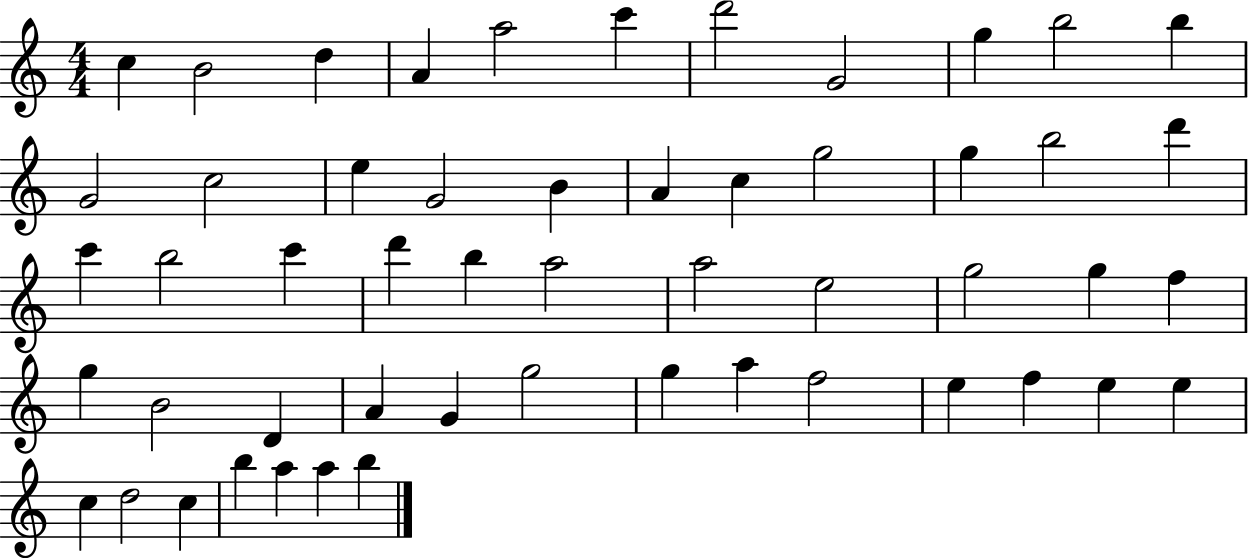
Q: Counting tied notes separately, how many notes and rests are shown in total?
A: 53